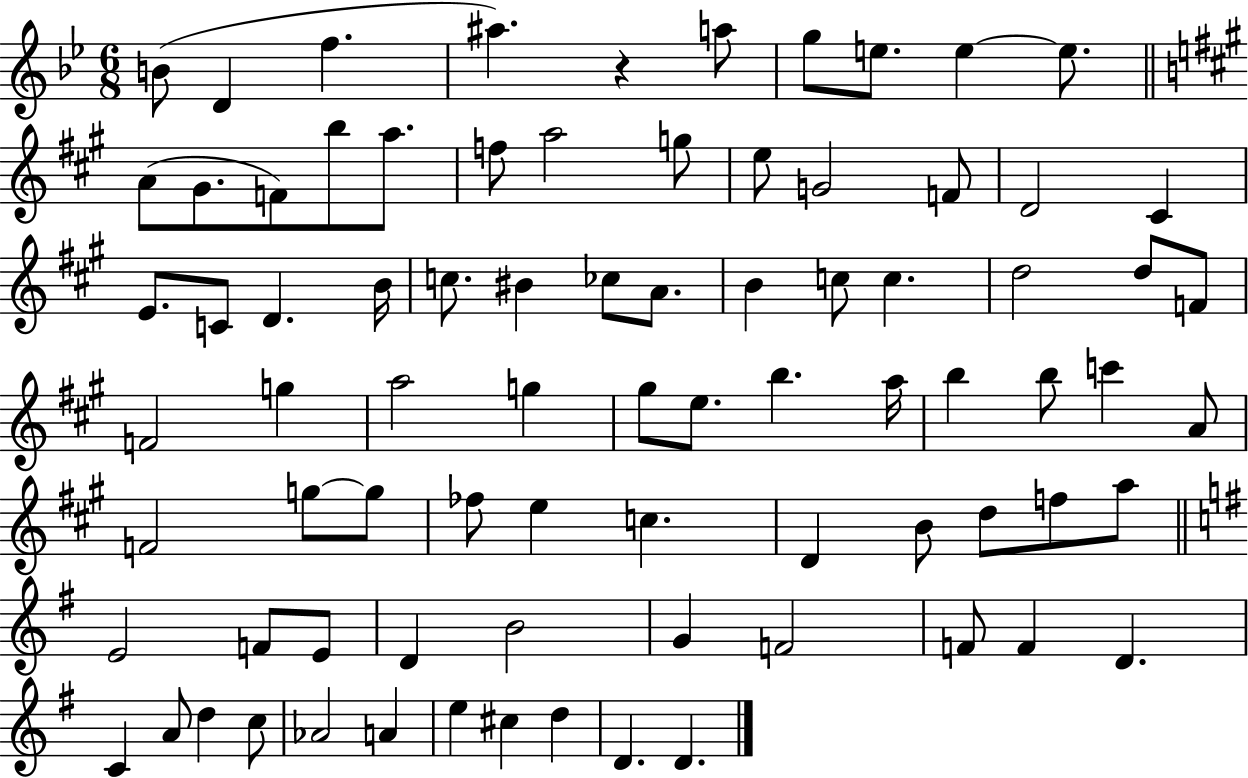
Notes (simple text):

B4/e D4/q F5/q. A#5/q. R/q A5/e G5/e E5/e. E5/q E5/e. A4/e G#4/e. F4/e B5/e A5/e. F5/e A5/h G5/e E5/e G4/h F4/e D4/h C#4/q E4/e. C4/e D4/q. B4/s C5/e. B#4/q Cb5/e A4/e. B4/q C5/e C5/q. D5/h D5/e F4/e F4/h G5/q A5/h G5/q G#5/e E5/e. B5/q. A5/s B5/q B5/e C6/q A4/e F4/h G5/e G5/e Fb5/e E5/q C5/q. D4/q B4/e D5/e F5/e A5/e E4/h F4/e E4/e D4/q B4/h G4/q F4/h F4/e F4/q D4/q. C4/q A4/e D5/q C5/e Ab4/h A4/q E5/q C#5/q D5/q D4/q. D4/q.